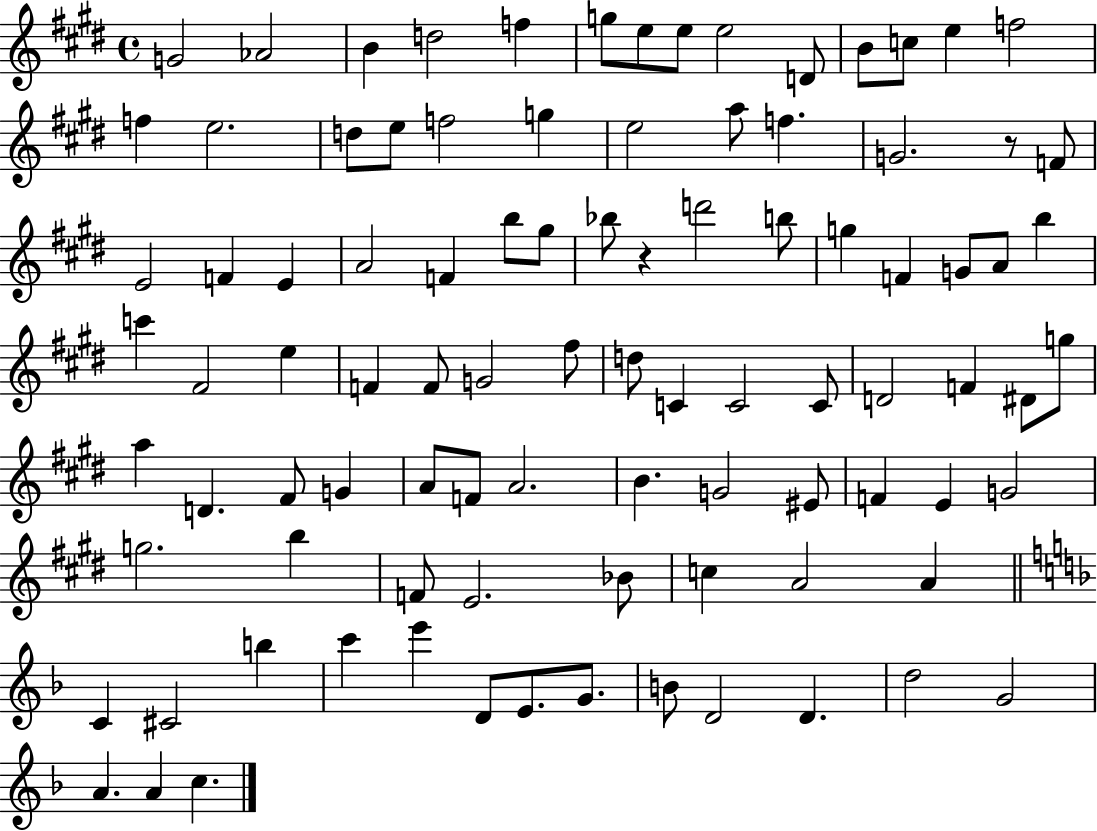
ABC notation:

X:1
T:
M:C
L:1/8
K:E
=G4 _A4 | B2 =d4 =f2 | =g e e e4 =D | B =c e2 =f4 |
=f2 e6 | =d e =f4 =g2 | e4 a =f3 | =G6 z =F |
E4 =F2 E2 | A4 =F2 b g | _b z2 =d'4 =b | =g2 =F2 =G A b2 |
=c'2 F4 e2 | =F2 =F =G4 ^f | =d =C2 =C4 =C | =D4 =F2 ^D =g |
a2 =D3 F =G2 | A =F A6 | B3 =G4 ^E | =F2 E2 =G4 |
=g6 b2 | =F E6 _B | =c2 A4 A2 ||
K:F
C2 ^C4 =b2 | c'2 e'2 D E3/2 G3/2 | =B D4 D3 | d4 G4 |
A3 A2 c3 |]